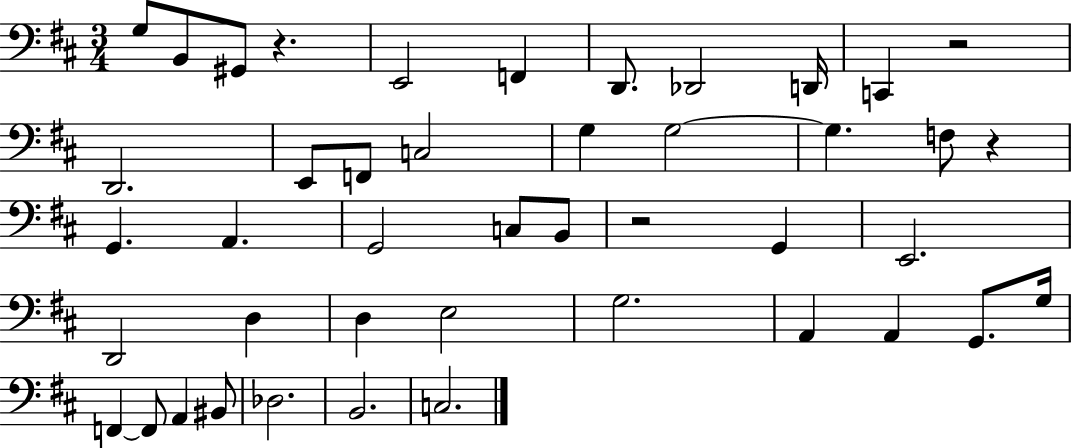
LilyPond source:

{
  \clef bass
  \numericTimeSignature
  \time 3/4
  \key d \major
  g8 b,8 gis,8 r4. | e,2 f,4 | d,8. des,2 d,16 | c,4 r2 | \break d,2. | e,8 f,8 c2 | g4 g2~ | g4. f8 r4 | \break g,4. a,4. | g,2 c8 b,8 | r2 g,4 | e,2. | \break d,2 d4 | d4 e2 | g2. | a,4 a,4 g,8. g16 | \break f,4~ f,8 a,4 bis,8 | des2. | b,2. | c2. | \break \bar "|."
}